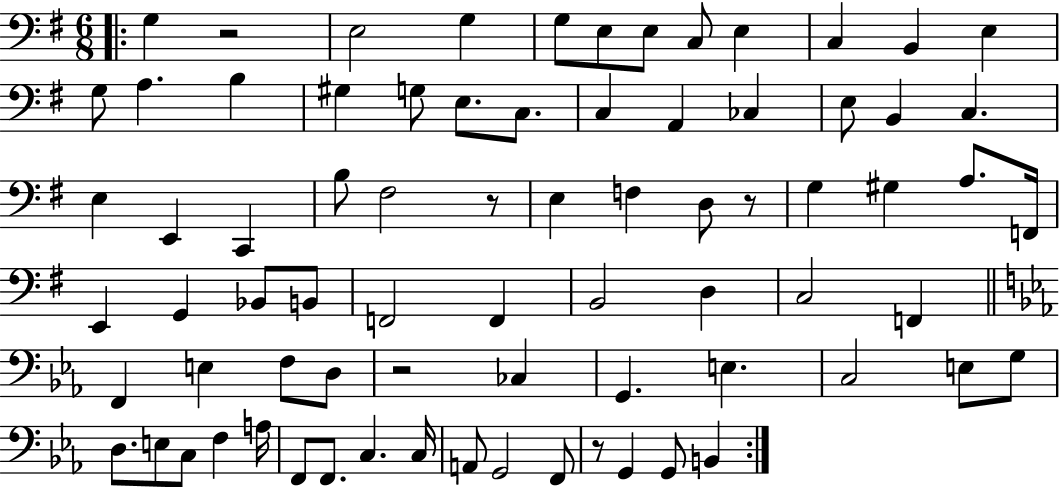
X:1
T:
M:6/8
L:1/8
K:G clef=bass
|: G,2 z4 | E,4 G,2 | G, E, E, C, E,2 | C,2 B,,2 E,2 |
G, A,3 B,2 | ^G,2 =G, E,3/2 C,3/2 | C,2 A,,2 _C,2 | E, B,,2 C,3 |
E,2 E,,2 C,,2 | B, F,4 z | E,2 =F,2 D, z | G,2 ^G,2 A,3/2 =F,,/2 |
E,,2 G,,2 _B,, =B,, | =F,,4 =F,,2 | B,,4 D,2 | C,4 =F,,2 ||
K:Cm clef=bass
F,,2 =E,2 F, D, | z4 _C,2 | G,,3 =E,3 | C,4 =E, G, |
D,3/2 =E, C, F,2 =A,/2 | F,, F,,3/2 C,3 C,/2 | =A,, G,,4 F,, | z G,,2 G,, =B,,2 :|